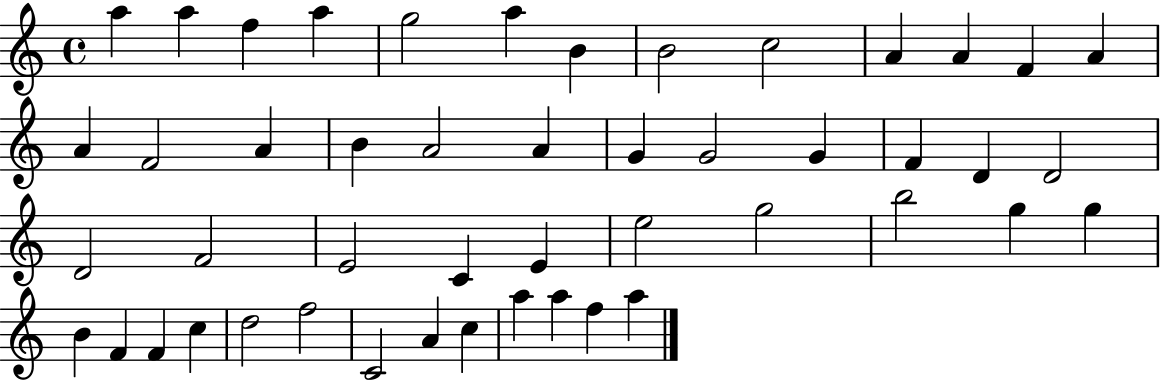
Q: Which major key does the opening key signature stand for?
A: C major